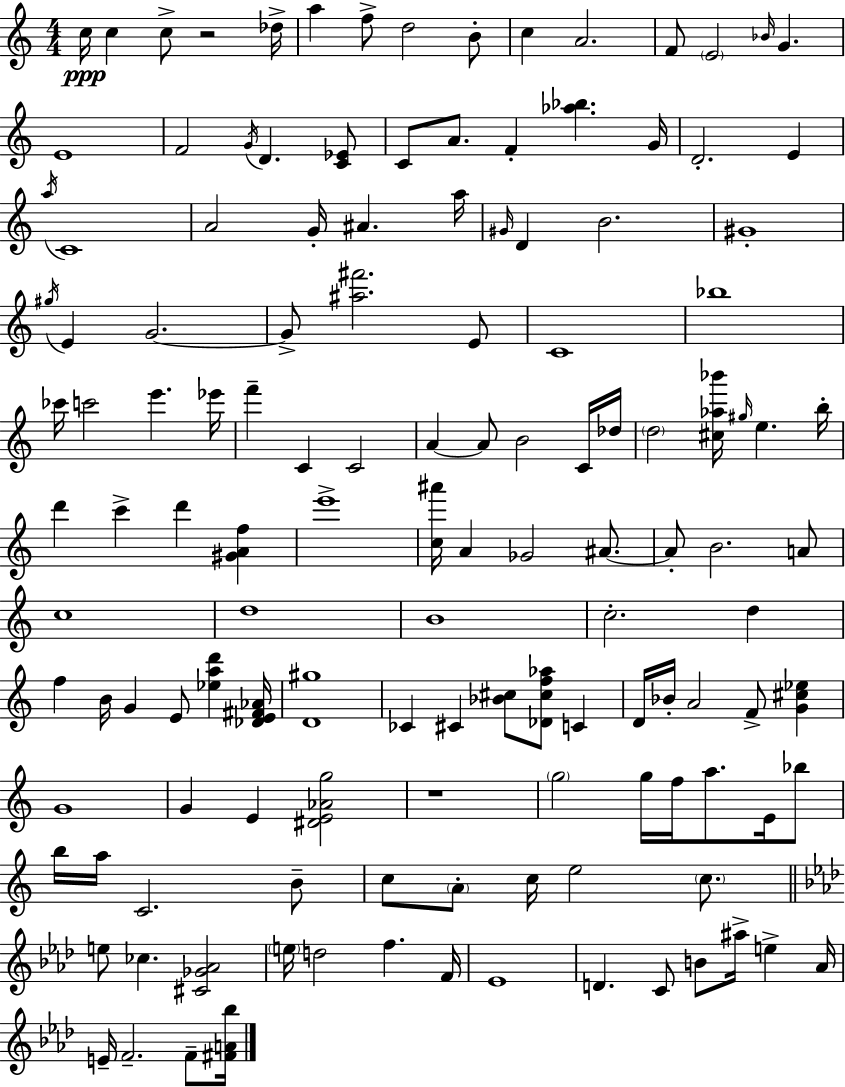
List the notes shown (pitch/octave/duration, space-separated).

C5/s C5/q C5/e R/h Db5/s A5/q F5/e D5/h B4/e C5/q A4/h. F4/e E4/h {Bb4/s} G4/q. E4/w F4/h {G4/s} D4/q. [C4,Eb4]/e C4/e A4/e. F4/q [Ab5,Bb5]/q. G4/s D4/h. E4/q {A5/s} C4/w A4/h G4/s A#4/q. A5/s {G#4/s} D4/q B4/h. G#4/w {G#5/s} E4/q G4/h. G4/e [A#5,F#6]/h. E4/e C4/w Bb5/w Cb6/s C6/h E6/q. Eb6/s F6/q C4/q C4/h A4/q A4/e B4/h C4/s Db5/s D5/h [C#5,Ab5,Bb6]/s {G#5/s} E5/q. B5/s D6/q C6/q D6/q [G#4,A4,F5]/q E6/w [C5,A#6]/s A4/q Gb4/h A#4/e. A#4/e B4/h. A4/e C5/w D5/w B4/w C5/h. D5/q F5/q B4/s G4/q E4/e [Eb5,A5,D6]/q [Db4,E4,F#4,Ab4]/s [D4,G#5]/w Cb4/q C#4/q [Bb4,C#5]/e [Db4,C#5,F5,Ab5]/e C4/q D4/s Bb4/s A4/h F4/e [G4,C#5,Eb5]/q G4/w G4/q E4/q [D#4,E4,Ab4,G5]/h R/w G5/h G5/s F5/s A5/e. E4/s Bb5/e B5/s A5/s C4/h. B4/e C5/e A4/e C5/s E5/h C5/e. E5/e Cb5/q. [C#4,Gb4,Ab4]/h E5/s D5/h F5/q. F4/s Eb4/w D4/q. C4/e B4/e A#5/s E5/q Ab4/s E4/s F4/h. F4/e [F#4,A4,Bb5]/s